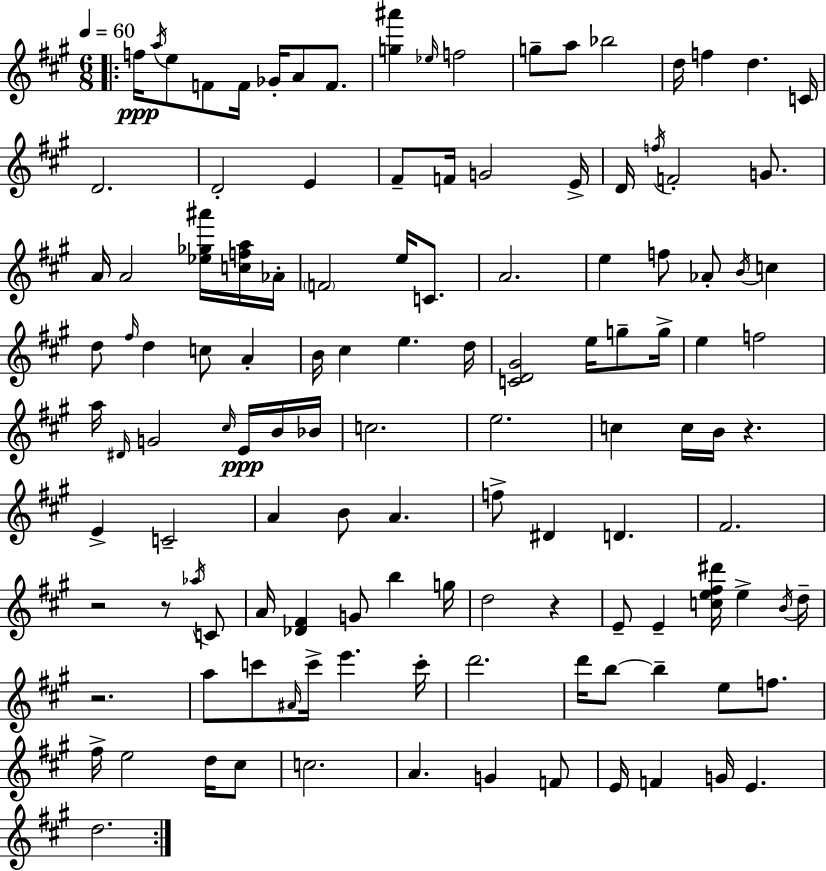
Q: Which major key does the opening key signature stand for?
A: A major